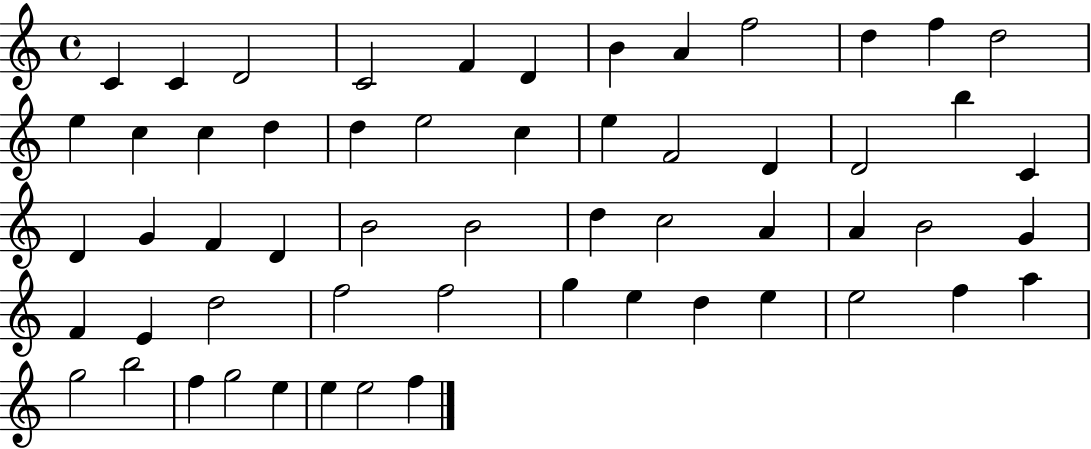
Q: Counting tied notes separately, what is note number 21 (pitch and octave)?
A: F4